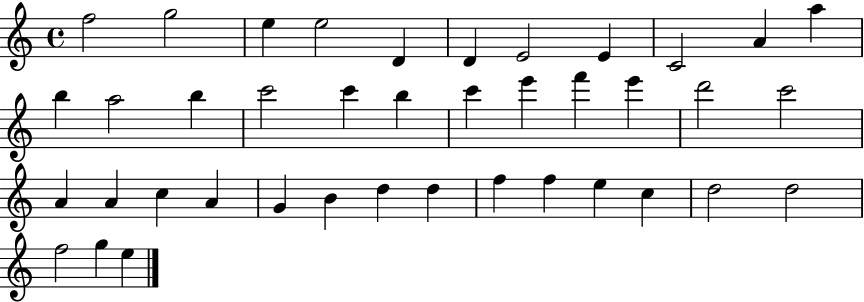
X:1
T:
M:C
L:1/8
K:C
f4 g4 | e2 e4 D2 | D2 E4 E2 | C4 A2 a2 |
b2 a4 b2 | c'4 c'2 b2 | c'2 e'2 f'2 e'2 | d'4 c'4 |
A2 A2 c2 A2 | G2 B2 d2 d2 | f2 f2 e2 c2 | d4 d4 |
f4 g2 e2 |]